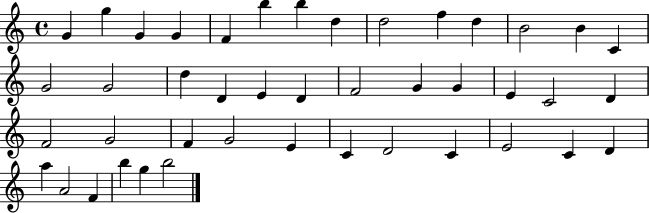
{
  \clef treble
  \time 4/4
  \defaultTimeSignature
  \key c \major
  g'4 g''4 g'4 g'4 | f'4 b''4 b''4 d''4 | d''2 f''4 d''4 | b'2 b'4 c'4 | \break g'2 g'2 | d''4 d'4 e'4 d'4 | f'2 g'4 g'4 | e'4 c'2 d'4 | \break f'2 g'2 | f'4 g'2 e'4 | c'4 d'2 c'4 | e'2 c'4 d'4 | \break a''4 a'2 f'4 | b''4 g''4 b''2 | \bar "|."
}